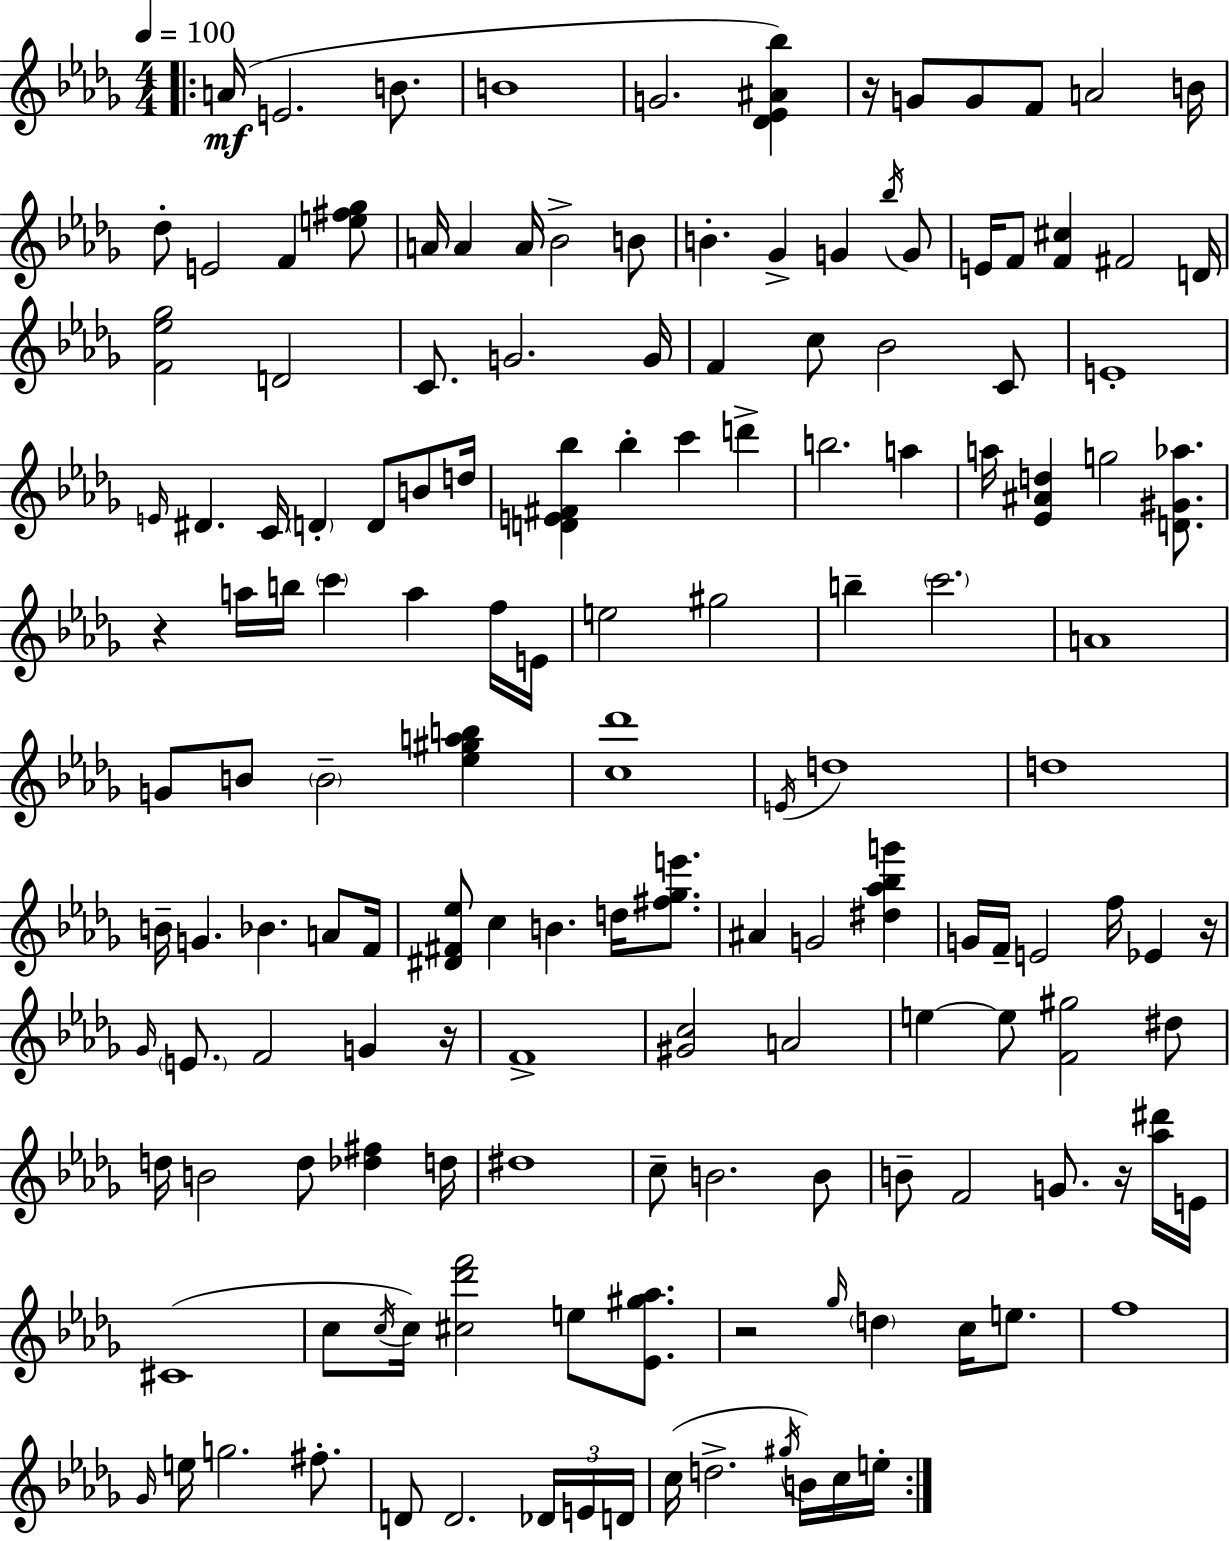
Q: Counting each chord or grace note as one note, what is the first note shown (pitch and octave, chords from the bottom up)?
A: A4